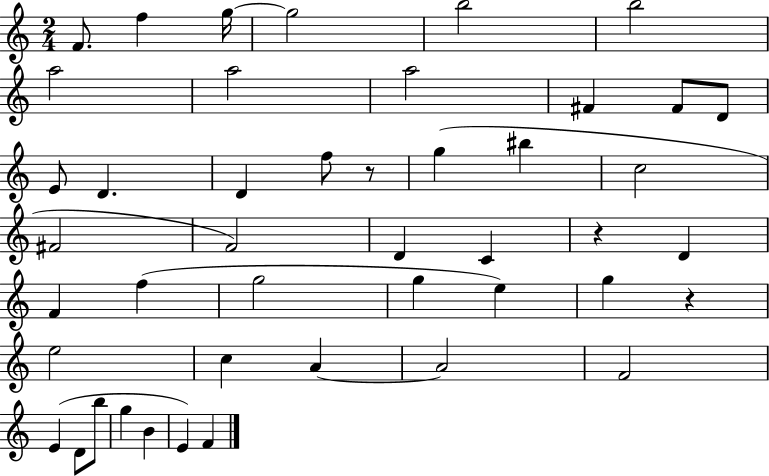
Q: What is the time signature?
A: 2/4